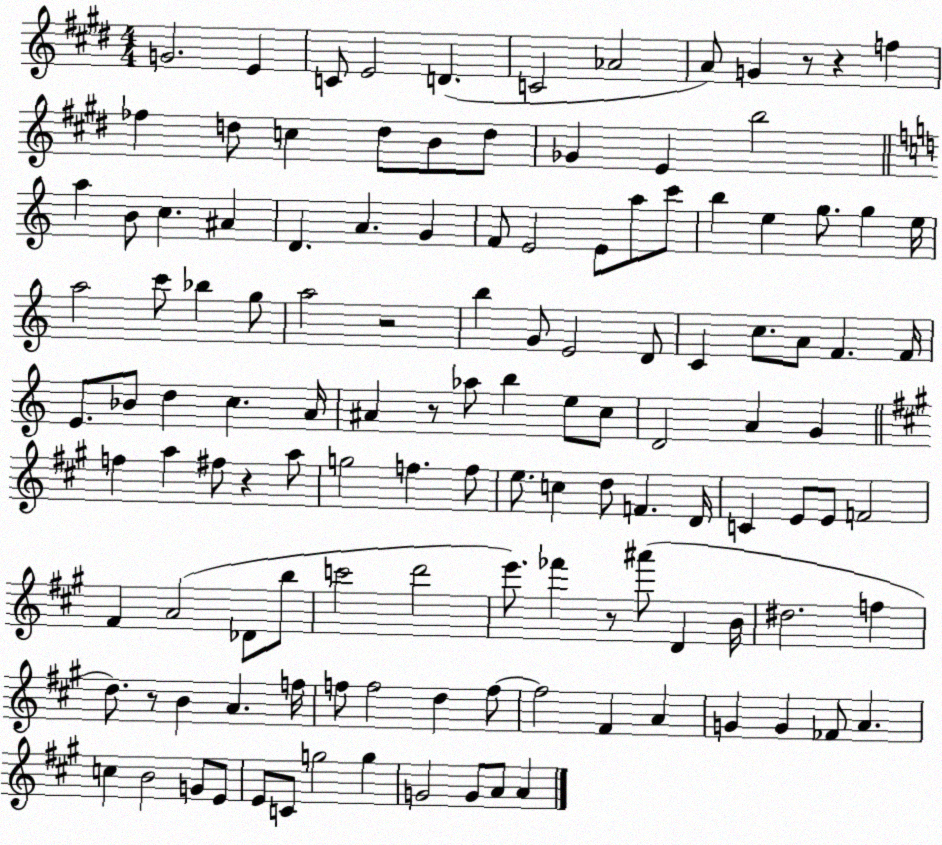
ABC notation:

X:1
T:
M:4/4
L:1/8
K:E
=G6 E2 | =C E4 (=D3 | =C4 _A4 | A) =G2 z z2 =f2 |
_f2 =d =c2 =d B =d | _G2 E2 b4 ||
K:C
a2 B c3 ^A2 | D3 A3 G2 | F E4 E a c' | b2 e2 g3/2 g2 e/2 |
a4 c' _b2 g | a4 z4 | b2 G E4 D | C2 c3/2 A F3 F/2 |
E3/2 _B d2 c3 A/2 | ^A2 z _a b2 e c | D4 A2 G2 ||
K:A
=f2 a2 ^f z2 a | =g4 =f3 =f | e3/2 =c2 d =F3 D/2 | =C2 E E =F4 |
F2 (A4 _D b | =c'4 d'4 | e'3/2) _f'2 z (^a' D2 B/2 | ^d6 =f2 |
d3/2) z B2 A3 =f/2 | =f =f4 d2 =f- | =f4 ^F2 A2 | =G2 =G2 _F A3 |
=c2 B4 =G E | E =C =g4 =g2 | =G4 =G A A2 |]